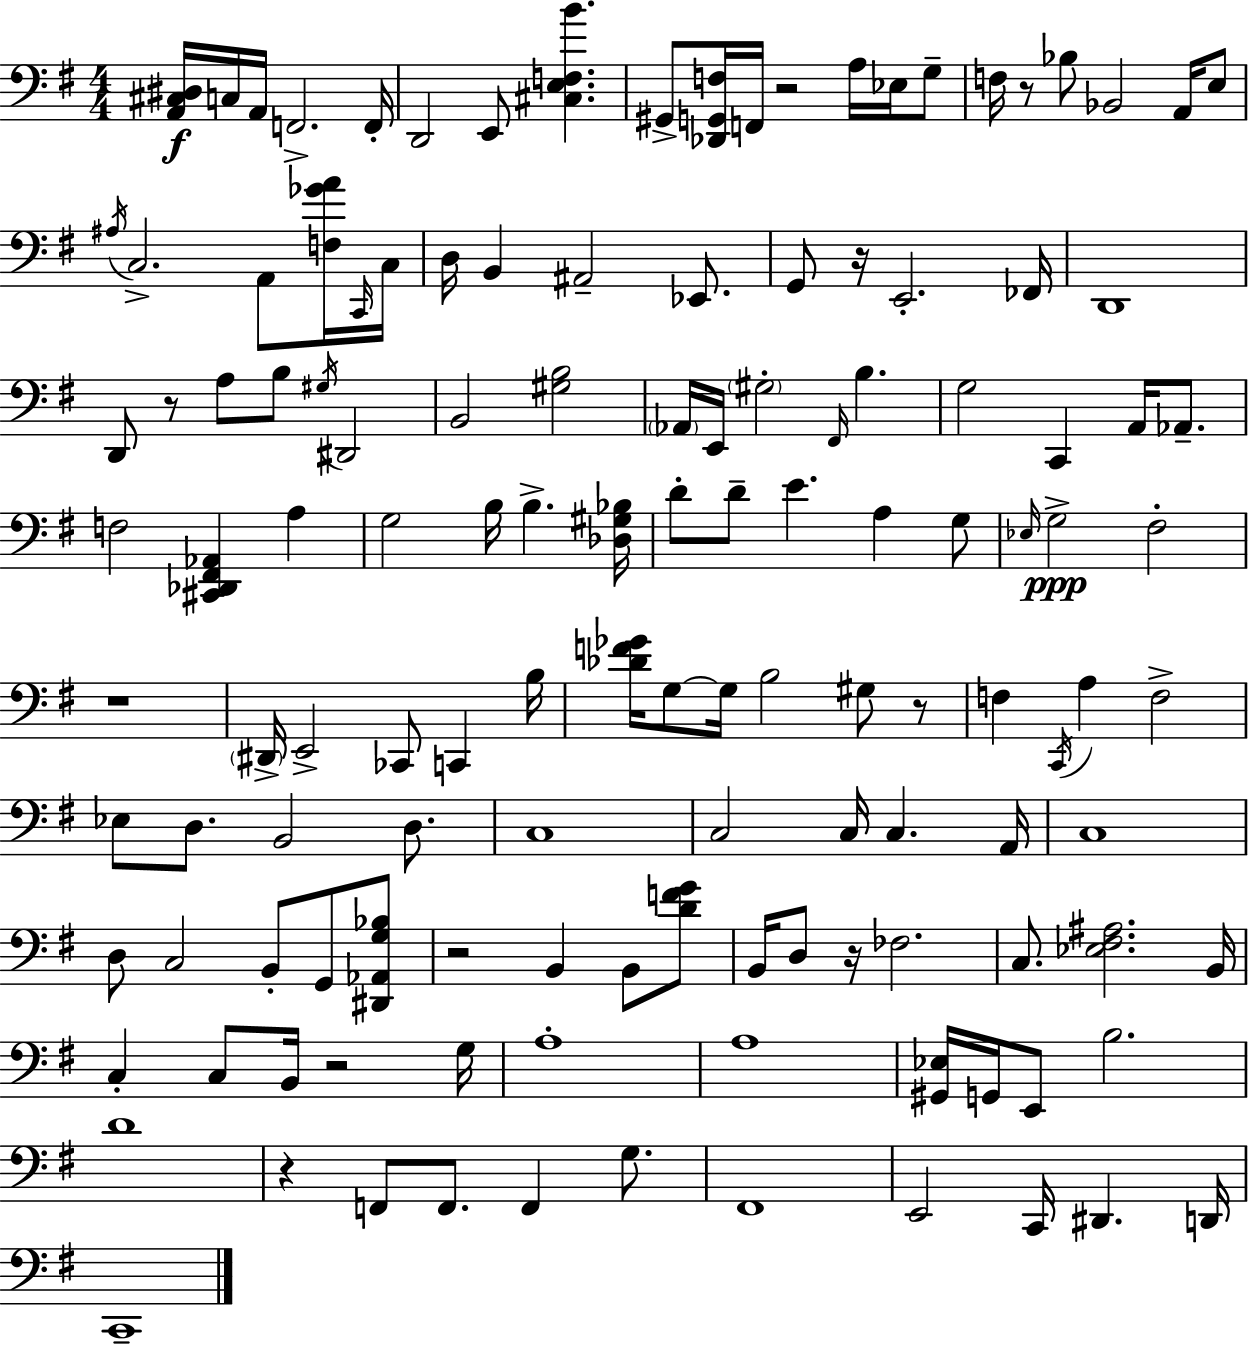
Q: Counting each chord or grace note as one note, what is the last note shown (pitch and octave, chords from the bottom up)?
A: C2